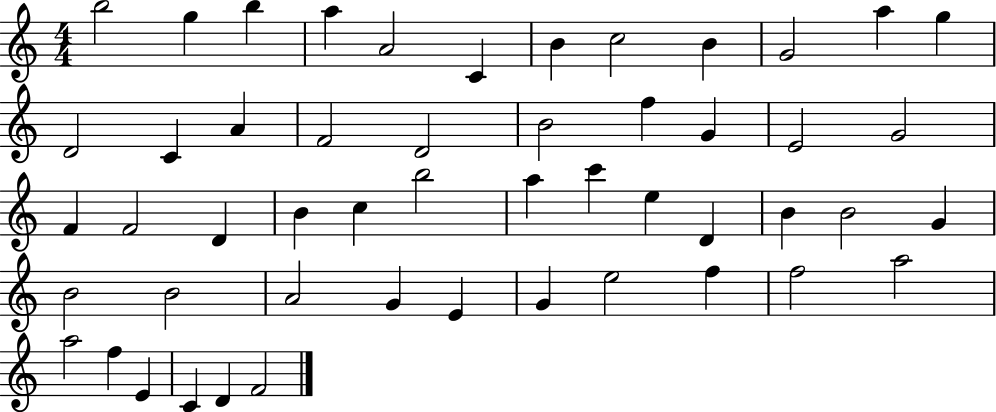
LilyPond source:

{
  \clef treble
  \numericTimeSignature
  \time 4/4
  \key c \major
  b''2 g''4 b''4 | a''4 a'2 c'4 | b'4 c''2 b'4 | g'2 a''4 g''4 | \break d'2 c'4 a'4 | f'2 d'2 | b'2 f''4 g'4 | e'2 g'2 | \break f'4 f'2 d'4 | b'4 c''4 b''2 | a''4 c'''4 e''4 d'4 | b'4 b'2 g'4 | \break b'2 b'2 | a'2 g'4 e'4 | g'4 e''2 f''4 | f''2 a''2 | \break a''2 f''4 e'4 | c'4 d'4 f'2 | \bar "|."
}